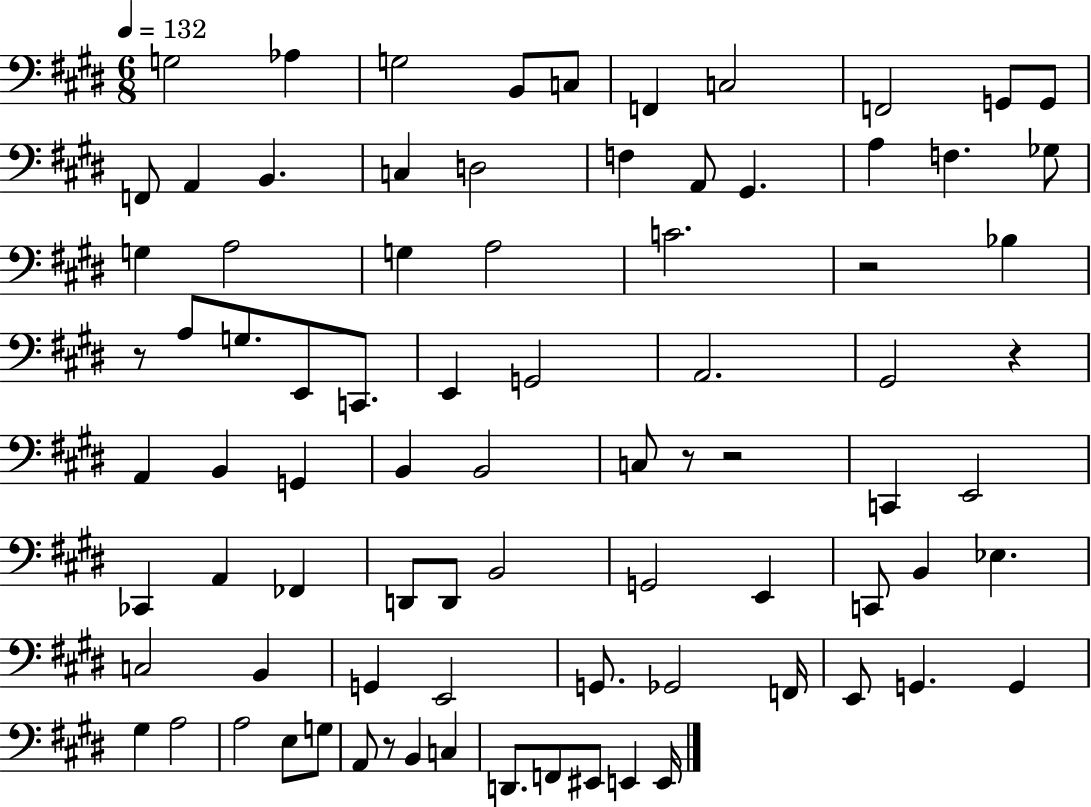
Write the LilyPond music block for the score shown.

{
  \clef bass
  \numericTimeSignature
  \time 6/8
  \key e \major
  \tempo 4 = 132
  g2 aes4 | g2 b,8 c8 | f,4 c2 | f,2 g,8 g,8 | \break f,8 a,4 b,4. | c4 d2 | f4 a,8 gis,4. | a4 f4. ges8 | \break g4 a2 | g4 a2 | c'2. | r2 bes4 | \break r8 a8 g8. e,8 c,8. | e,4 g,2 | a,2. | gis,2 r4 | \break a,4 b,4 g,4 | b,4 b,2 | c8 r8 r2 | c,4 e,2 | \break ces,4 a,4 fes,4 | d,8 d,8 b,2 | g,2 e,4 | c,8 b,4 ees4. | \break c2 b,4 | g,4 e,2 | g,8. ges,2 f,16 | e,8 g,4. g,4 | \break gis4 a2 | a2 e8 g8 | a,8 r8 b,4 c4 | d,8. f,8 eis,8 e,4 e,16 | \break \bar "|."
}